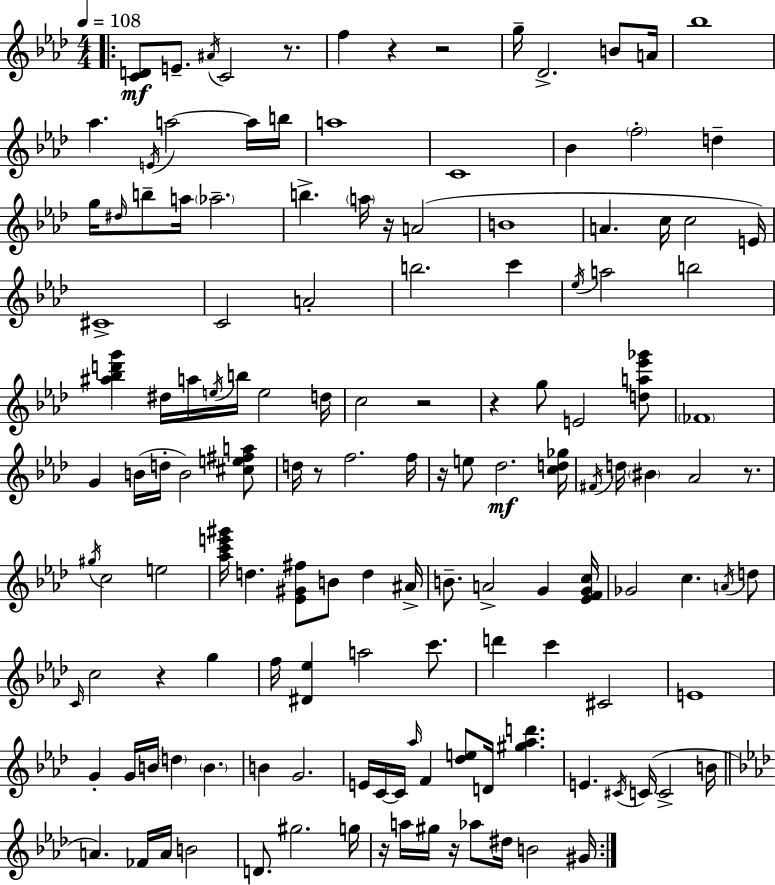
[C4,D4]/e E4/e. {A#4/s} C4/h R/e. F5/q R/q R/h G5/s Db4/h. B4/e A4/s Bb5/w Ab5/q. {E4/s} A5/h A5/s B5/s A5/w C4/w Bb4/q F5/h D5/q G5/s {D#5/s} B5/e A5/s Ab5/h. B5/q. A5/s R/s A4/h B4/w A4/q. C5/s C5/h E4/s C#4/w C4/h A4/h B5/h. C6/q {Eb5/s} A5/h B5/h [A#5,Bb5,D6,G6]/q D#5/s A5/s {E5/s} B5/s E5/h D5/s C5/h R/h R/q G5/e E4/h [D5,A5,Eb6,Gb6]/e Fb4/w G4/q B4/s D5/s B4/h [C#5,E5,F#5,A5]/e D5/s R/e F5/h. F5/s R/s E5/e Db5/h. [C5,D5,Gb5]/s {F#4/s} D5/s B#4/q Ab4/h R/e. {G#5/s} C5/h E5/h [Ab5,C6,E6,G#6]/s D5/q. [Eb4,G#4,F#5]/e B4/e D5/q A#4/s B4/e. A4/h G4/q [Eb4,F4,G4,C5]/s Gb4/h C5/q. {A4/s} D5/e {C4/s} C5/h R/q G5/q F5/s [D#4,Eb5]/q A5/h C6/e. D6/q C6/q C#4/h E4/w G4/q G4/s B4/s D5/q B4/q. B4/q G4/h. E4/s C4/s C4/s {Ab5/s} F4/q [Db5,E5]/e D4/s [G#5,Ab5,D6]/q. E4/q. {C#4/s} C4/s C4/h B4/s A4/q. Fb4/s A4/s B4/h D4/e. G#5/h. G5/s R/s A5/s G#5/s R/s Ab5/e D#5/s B4/h G#4/s